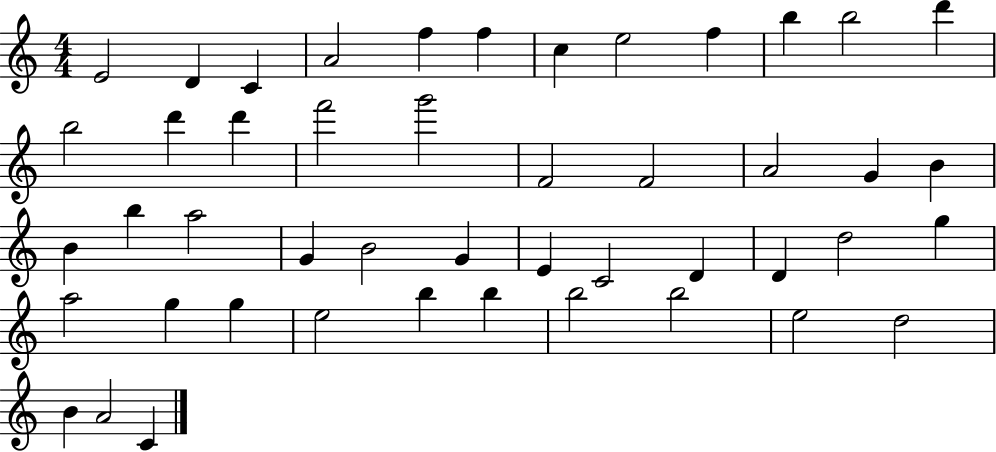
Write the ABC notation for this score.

X:1
T:
M:4/4
L:1/8
K:C
E4 D2 C2 | A4 f2 f2 | c2 e4 f2 | b2 b4 d'2 |
b4 d'2 d'2 | f'4 g'4 | F4 F4 | A4 G2 B2 |
B2 b2 a4 | G2 B4 G2 | E2 C4 D2 | D2 d4 g2 |
a4 g2 g2 | e4 b2 b2 | b4 b4 | e4 d4 |
B2 A4 C2 |]